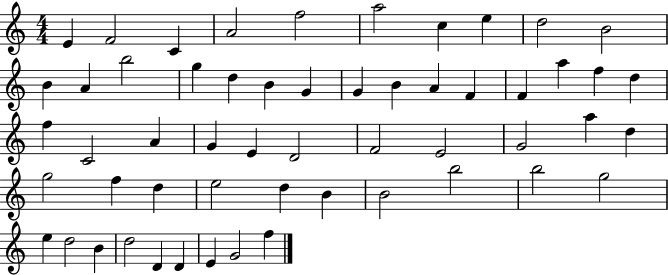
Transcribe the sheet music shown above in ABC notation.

X:1
T:
M:4/4
L:1/8
K:C
E2 F4 C2 | A4 f4 | a4 c2 e2 | d4 B4 |
B2 A2 b4 | g2 d2 B2 G2 | G2 B2 A2 F2 | F2 a2 f2 d2 |
f2 C4 A2 | G2 E2 D4 | F4 E4 | G4 a2 d2 |
g4 f2 d2 | e4 d2 B2 | B4 b4 | b4 g4 |
e2 d4 B2 | d4 D2 D2 | E2 G4 f2 |]